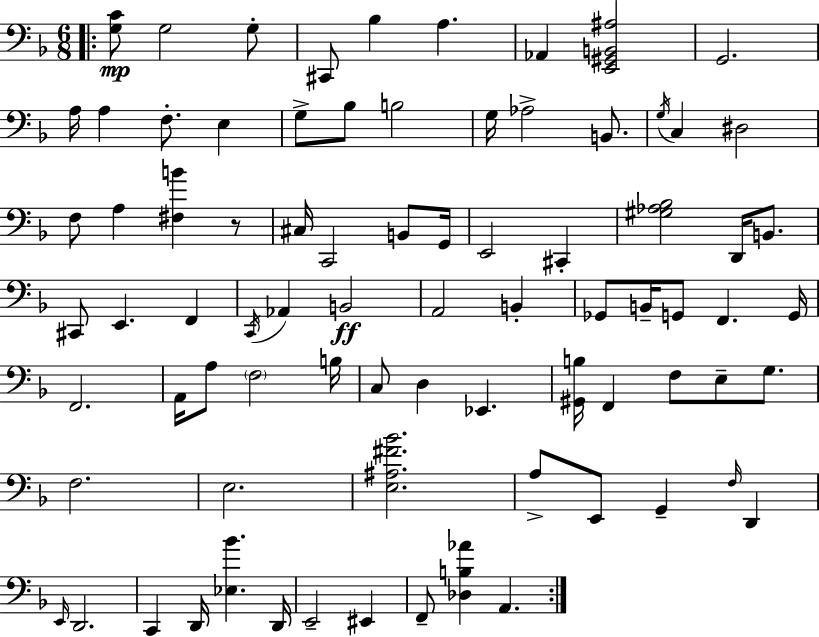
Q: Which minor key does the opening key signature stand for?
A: D minor